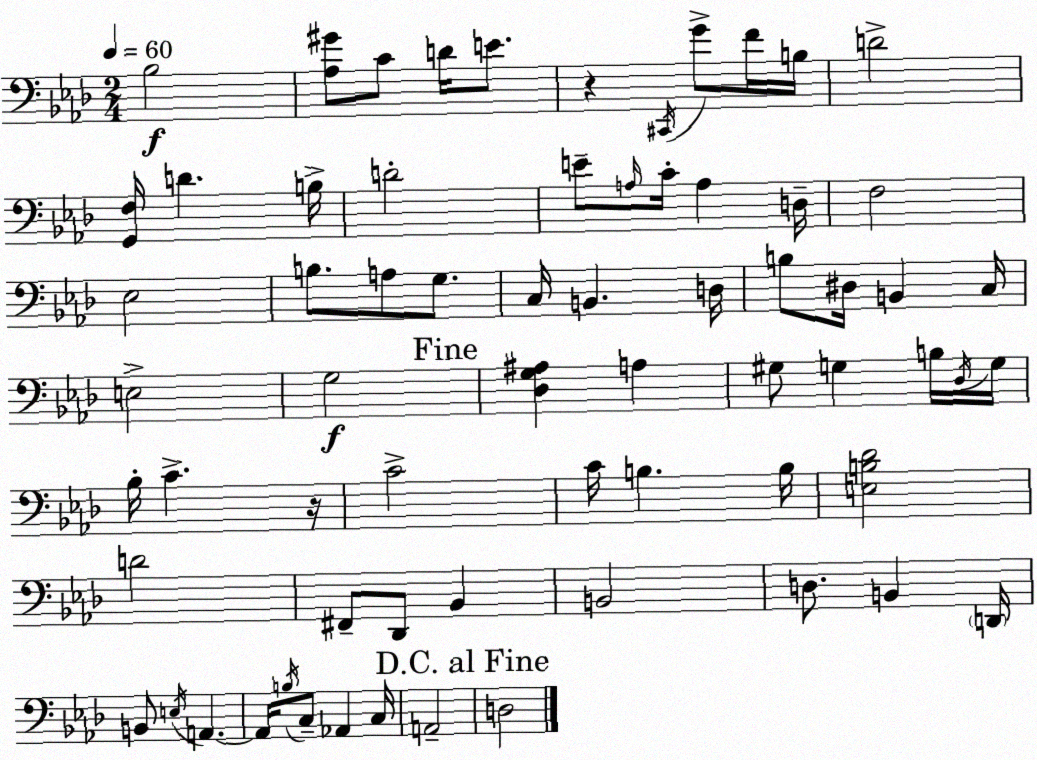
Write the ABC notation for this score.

X:1
T:
M:2/4
L:1/8
Q:1/4=60
K:Fm clef=bass
!f!B,4 | [A,^G] C =D/2 =E3/2 | z2 {/^C,,/2} !accent!G F/2 =B,/2 | !accent!=D4 |
[G,,F,]/2 =D3 !accent!=B,/2 | .=D4 | !tenuto!=E {=A,/2} .C/2 =A,2 !tenuto!=D,/2 | F,4 |
E,4 | =B,3/2 =A, G,3/2 | C,/2 =B,,3 =D,/2 | =B, ^D,/2 =B,,2 C,/2 |
!accent!=E,4 | !f!G,4 "^Fine"| [D,G,^A,]2 =A,2 | ^G, =G,2 =B,/2 {/D,/2} =G,/2 |
.B,/2 !accent!C3 z/2 | !accent!C4 | C/2 =B,3 =B,/2 | [=E,=B,D]4 |
=D4 | !tenuto!^F,, D,, B,,2 | =B,,4 | =D,3/2 =B,,2 =D,,/2 |
=B,, {/=E,/2} =A,,3- | =A,,/2 {/=B,/2} !tenuto!C, _A,,2 C,/2 | !tenuto!=A,,4 | =D,4 "^D.C. al Fine"|]